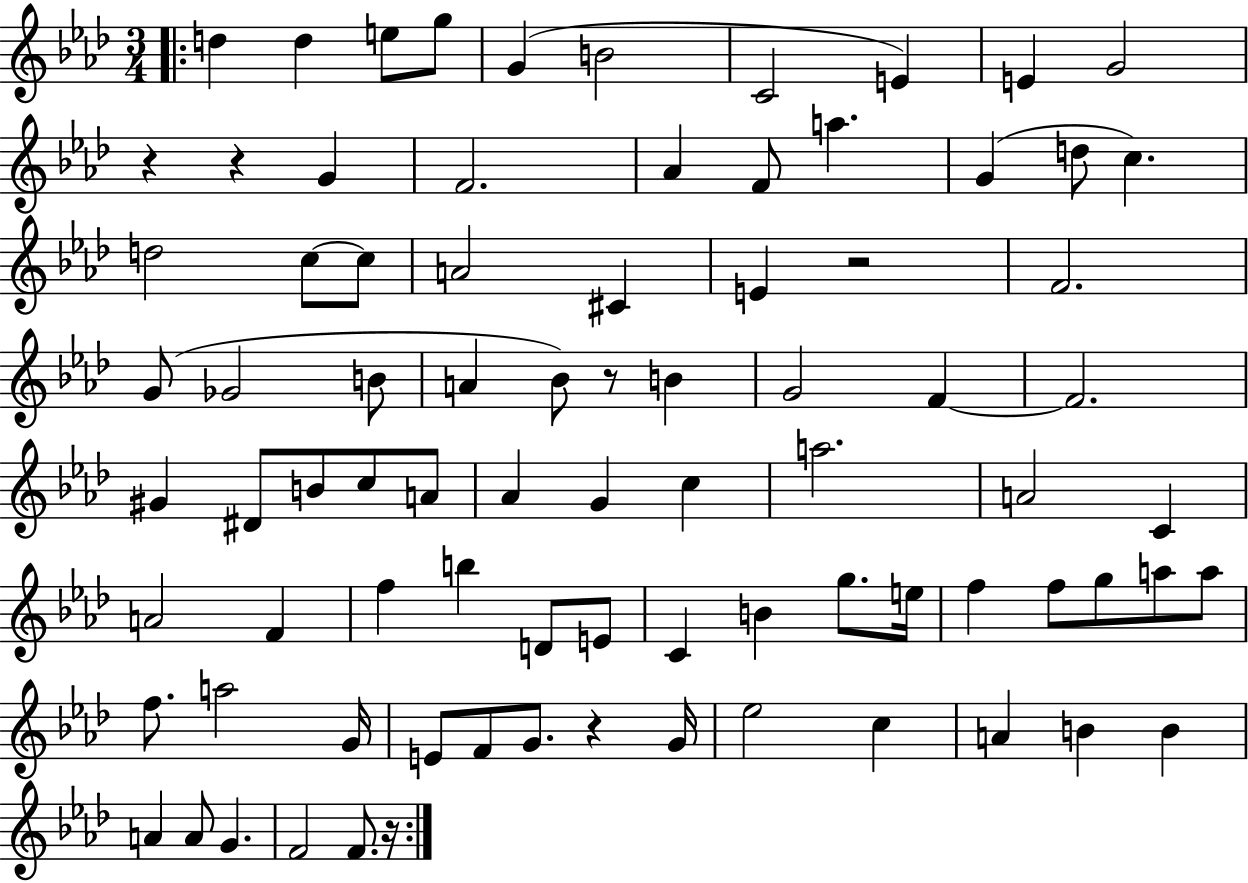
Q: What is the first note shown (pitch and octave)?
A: D5